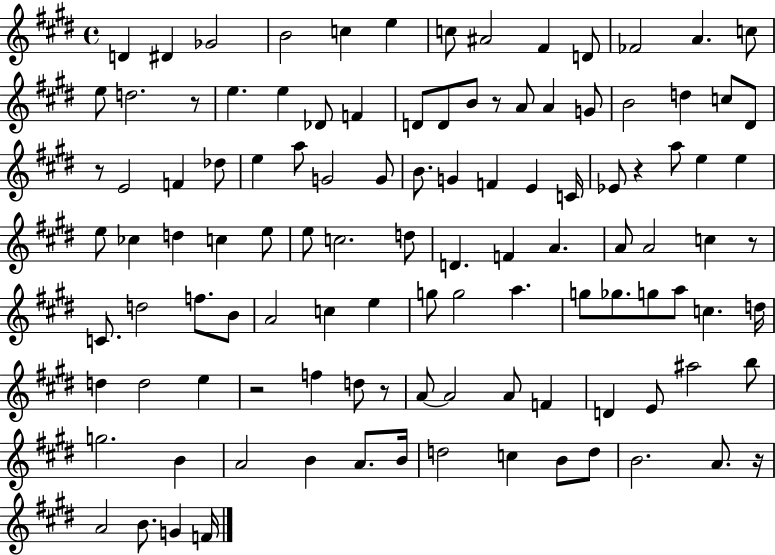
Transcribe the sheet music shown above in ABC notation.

X:1
T:
M:C
L:1/8
K:E
=D2 ^D2 _G4 | B4 =c2 e2 | =c ^A4 F2 =D | _F4 A3 =c |
e =d6 z | e3 e2 _D =F2 | =D =D B z A A2 =G | B4 =d2 =c ^D |
z E4 =F2 _d | e2 a =G4 =G | B3/2 =G2 =F2 E2 =C/2 | _E z2 a =e2 =e2 |
e _c2 =d2 =c2 e | e =c6 =d | =D3 =F2 A3 | A A4 =c2 z |
=C3/2 =d4 =f3/2 B | A4 =c2 e2 | =g =g4 a3 | =g _g3/2 =g a =c3 =d/2 |
=d2 =d4 e2 | z4 =f2 =d z | A- A4 A =F2 | =D2 E ^a4 b |
=g6 B2 | A4 B2 A3/2 B/2 | =d4 =c2 B =d | B6 A3/2 z/2 |
A4 B3/2 =G2 =F/2 |]